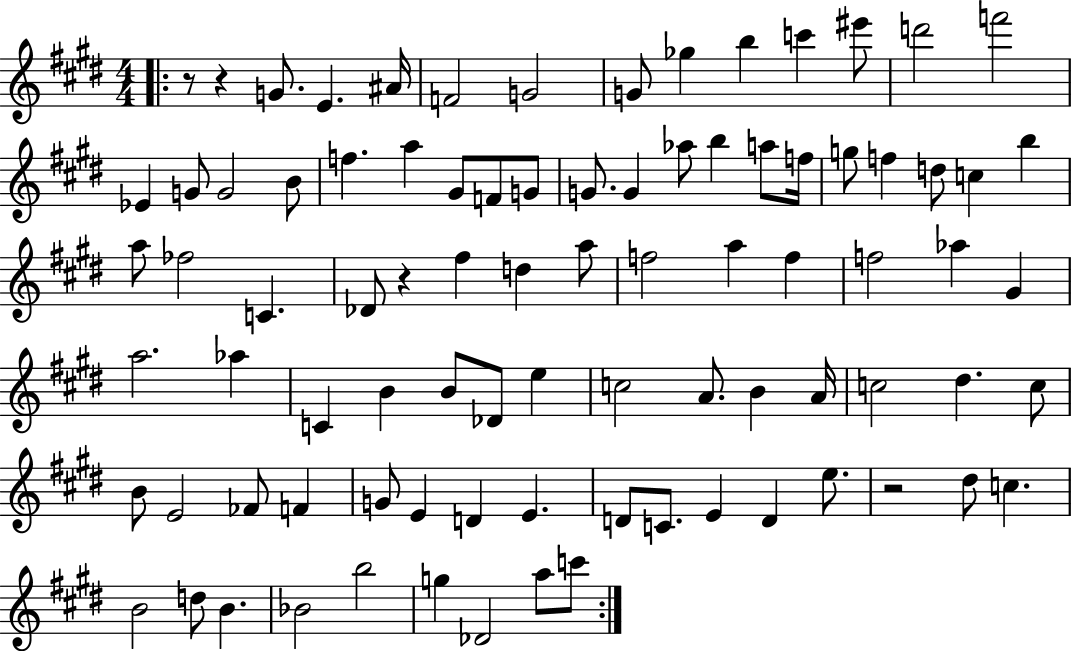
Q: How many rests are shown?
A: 4